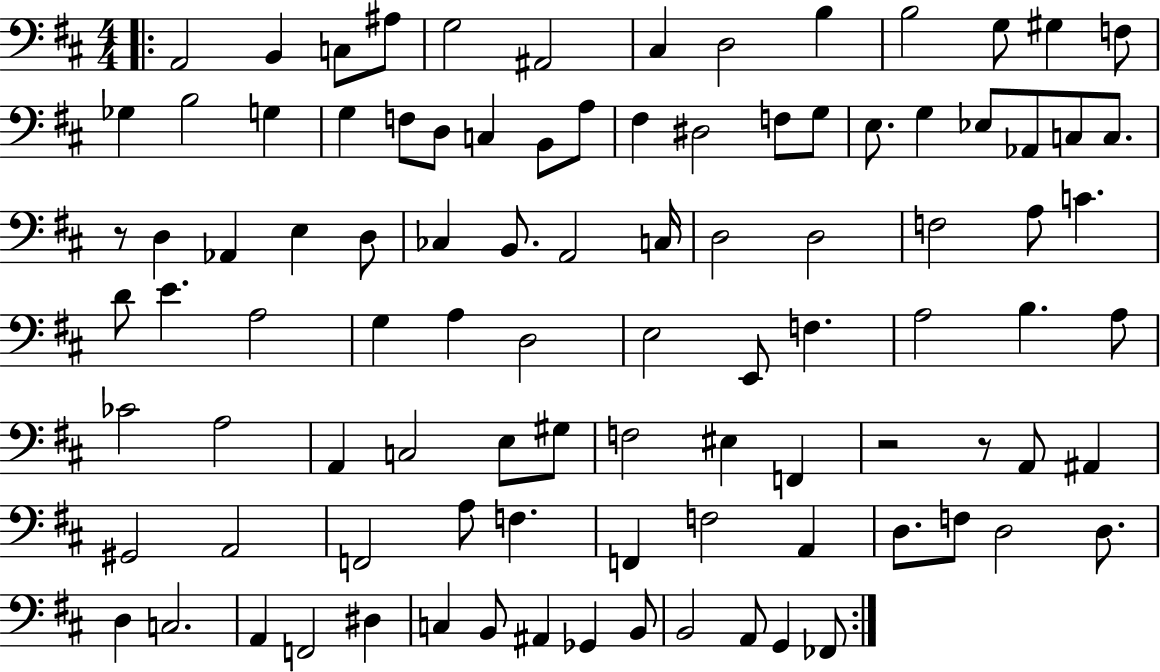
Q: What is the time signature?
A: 4/4